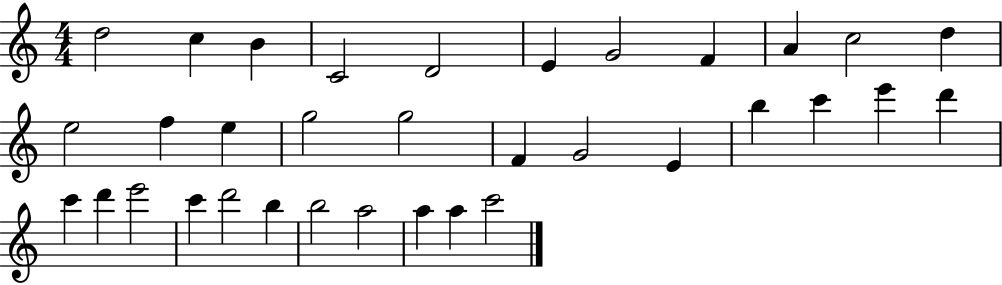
D5/h C5/q B4/q C4/h D4/h E4/q G4/h F4/q A4/q C5/h D5/q E5/h F5/q E5/q G5/h G5/h F4/q G4/h E4/q B5/q C6/q E6/q D6/q C6/q D6/q E6/h C6/q D6/h B5/q B5/h A5/h A5/q A5/q C6/h